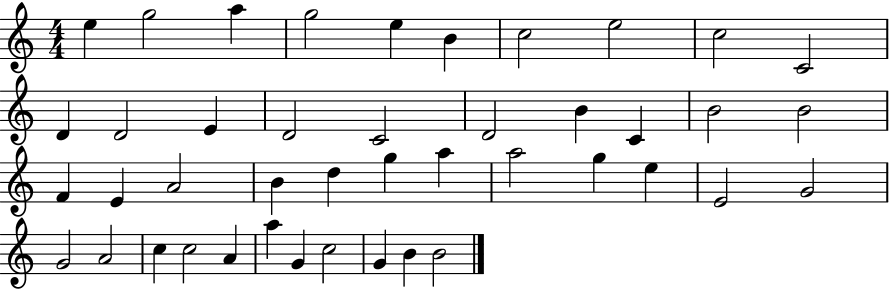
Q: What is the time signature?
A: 4/4